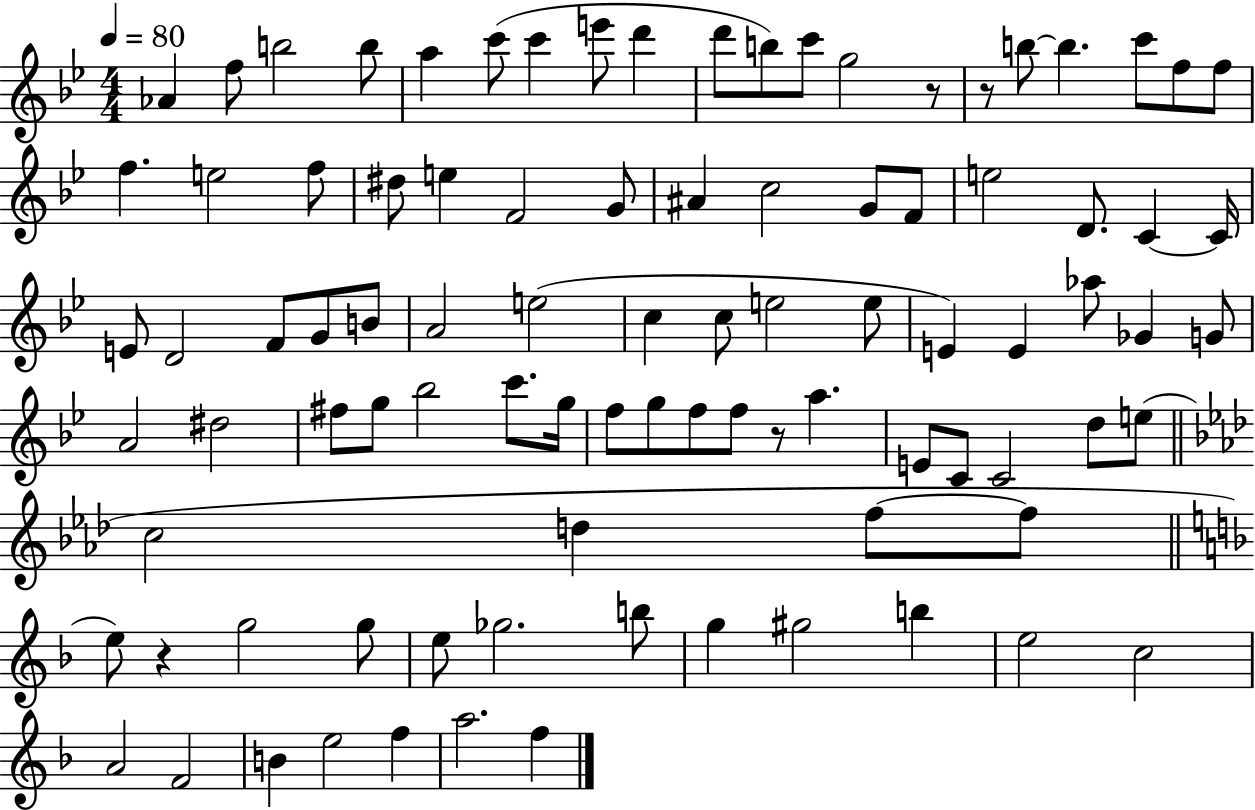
{
  \clef treble
  \numericTimeSignature
  \time 4/4
  \key bes \major
  \tempo 4 = 80
  aes'4 f''8 b''2 b''8 | a''4 c'''8( c'''4 e'''8 d'''4 | d'''8 b''8) c'''8 g''2 r8 | r8 b''8~ b''4. c'''8 f''8 f''8 | \break f''4. e''2 f''8 | dis''8 e''4 f'2 g'8 | ais'4 c''2 g'8 f'8 | e''2 d'8. c'4~ c'16 | \break e'8 d'2 f'8 g'8 b'8 | a'2 e''2( | c''4 c''8 e''2 e''8 | e'4) e'4 aes''8 ges'4 g'8 | \break a'2 dis''2 | fis''8 g''8 bes''2 c'''8. g''16 | f''8 g''8 f''8 f''8 r8 a''4. | e'8 c'8 c'2 d''8 e''8( | \break \bar "||" \break \key aes \major c''2 d''4 f''8~ f''8 | \bar "||" \break \key d \minor e''8) r4 g''2 g''8 | e''8 ges''2. b''8 | g''4 gis''2 b''4 | e''2 c''2 | \break a'2 f'2 | b'4 e''2 f''4 | a''2. f''4 | \bar "|."
}